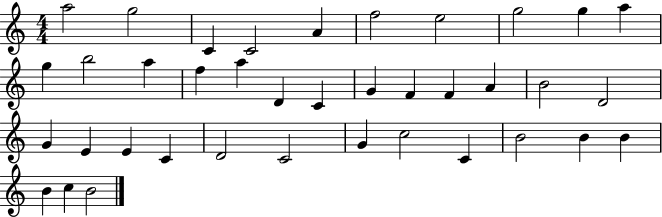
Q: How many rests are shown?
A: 0